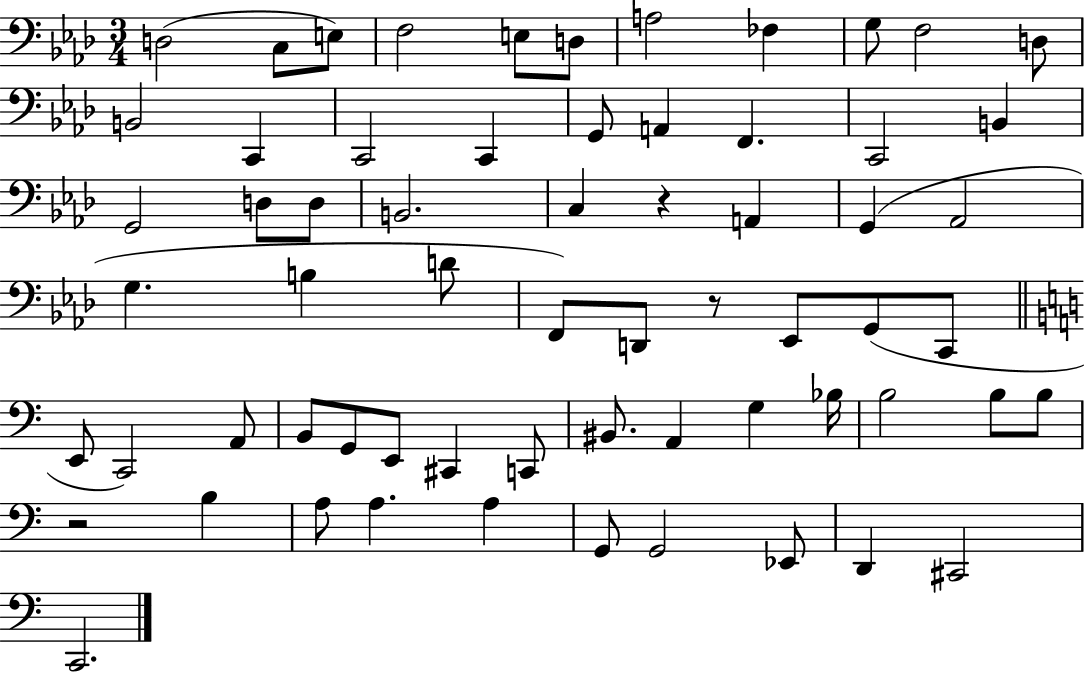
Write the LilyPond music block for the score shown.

{
  \clef bass
  \numericTimeSignature
  \time 3/4
  \key aes \major
  d2( c8 e8) | f2 e8 d8 | a2 fes4 | g8 f2 d8 | \break b,2 c,4 | c,2 c,4 | g,8 a,4 f,4. | c,2 b,4 | \break g,2 d8 d8 | b,2. | c4 r4 a,4 | g,4( aes,2 | \break g4. b4 d'8 | f,8) d,8 r8 ees,8 g,8( c,8 | \bar "||" \break \key c \major e,8 c,2) a,8 | b,8 g,8 e,8 cis,4 c,8 | bis,8. a,4 g4 bes16 | b2 b8 b8 | \break r2 b4 | a8 a4. a4 | g,8 g,2 ees,8 | d,4 cis,2 | \break c,2. | \bar "|."
}